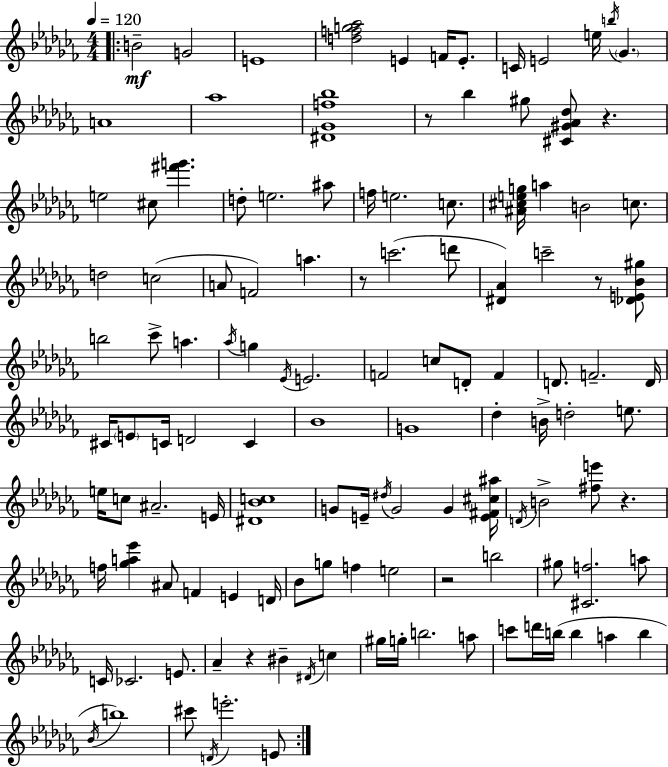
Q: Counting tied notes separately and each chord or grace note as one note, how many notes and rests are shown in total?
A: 124